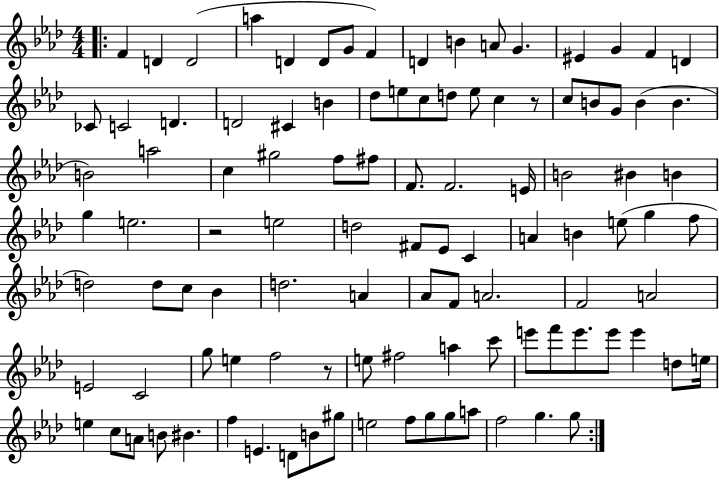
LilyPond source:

{
  \clef treble
  \numericTimeSignature
  \time 4/4
  \key aes \major
  \repeat volta 2 { \bar ".|:" f'4 d'4 d'2( | a''4 d'4 d'8 g'8 f'4) | d'4 b'4 a'8 g'4. | eis'4 g'4 f'4 d'4 | \break ces'8 c'2 d'4. | d'2 cis'4 b'4 | des''8 e''8 c''8 d''8 e''8 c''4 r8 | c''8 b'8 g'8 b'4( b'4. | \break b'2) a''2 | c''4 gis''2 f''8 fis''8 | f'8. f'2. e'16 | b'2 bis'4 b'4 | \break g''4 e''2. | r2 e''2 | d''2 fis'8 ees'8 c'4 | a'4 b'4 e''8( g''4 f''8 | \break d''2) d''8 c''8 bes'4 | d''2. a'4 | aes'8 f'8 a'2. | f'2 a'2 | \break e'2 c'2 | g''8 e''4 f''2 r8 | e''8 fis''2 a''4 c'''8 | e'''8 f'''8 e'''8. e'''8 e'''4 d''8 e''16 | \break e''4 c''8 a'8 b'8 bis'4. | f''4 e'4. d'8 b'8 gis''8 | e''2 f''8 g''8 g''8 a''8 | f''2 g''4. g''8 | \break }
}